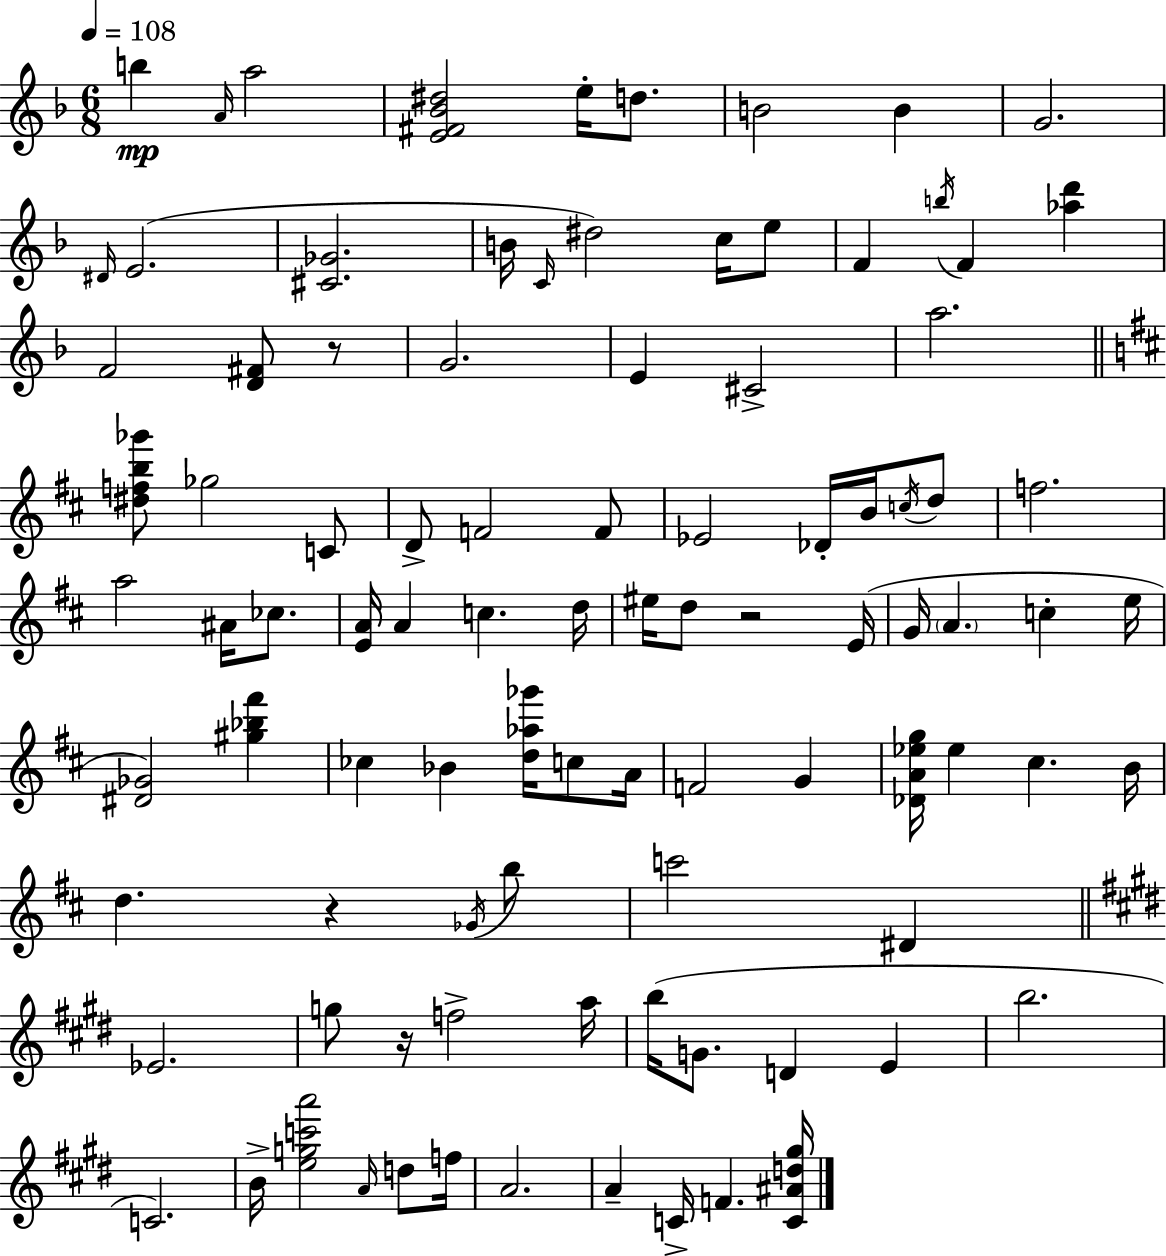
X:1
T:
M:6/8
L:1/8
Q:1/4=108
K:Dm
!mp!=b2 {A/2} a4 | [E^FB^d]4 .e/2 =d3/2 | =B4 =B2 | G6 |
{^D/2} (E6 | [^C_G]6 | =B/2 {C/2} ^d4) c/2 e | F2 {/=b/2} F2 [_ad']2 |
F4 [D^F] z | G6 | E2 !accent!^C4 | a6 ||
K:D
[^d=fb_g'] _g4 =C | !accent!D =F4 =F | _E4 ._D/2 B/2 {/=c/2} =d | =f6 |
a4 ^A/2 _c3/2 | [EA]/2 A2 =c3 d/2 | ^e/2 d z4 (=E/2 | G/2 A3 .=c2 e/2 |
[^D_G]4) [^g_bf']2 | _c2 _B2 [d_a_g']/2 =c =A/2 | =F4 G2 | [_DA_eg]/2 _e2 c3 B/2 |
d3 z2 {/_G/2} b | =c'4 ^D2 ||
K:E
_E6 | =g z/2 !accent!=f4 a/2 | (b/2 =G3/2 =D2 E2 | b6 |
=C6) | !accent!B/2 [e=g=c'a']4 {A/2} =d =f/2 | A6 | !tenuto!A2 !accent!=C/2 =F3 [=C^A=dg]/2 |]